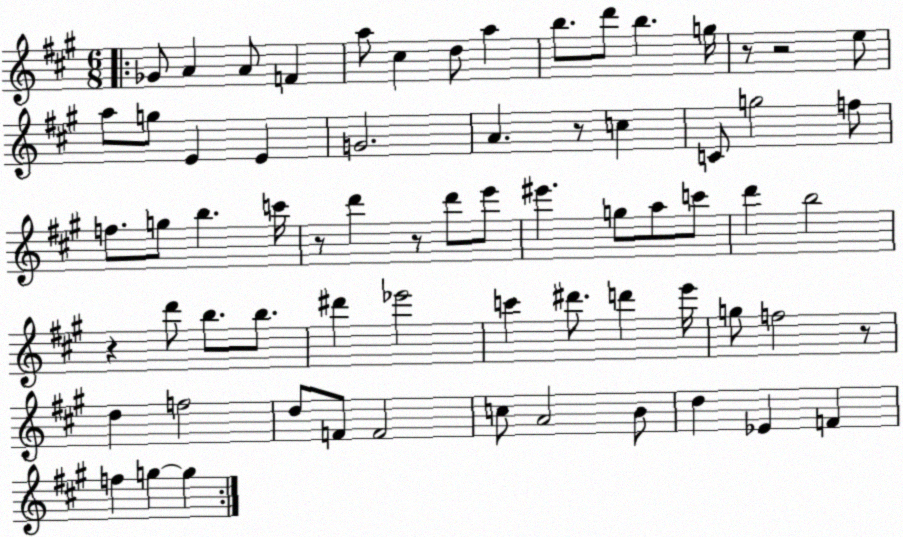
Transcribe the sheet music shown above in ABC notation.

X:1
T:
M:6/8
L:1/8
K:A
|: _G A2 A =F2 | a c2 d a2 | b3/2 d' b3 =g/2 | z z4 e |
a =g E2 E2 | =G6 | A3 z =c2 | =C =g4 =f |
=f3/2 =g b3 =c'/2 | z d'2 z d' e' | ^e'3 =g a =c' | d'2 b4 |
z2 d' b3/2 b3/2 | ^d'2 _e'4 | =c'2 ^d'3/2 =d'2 e'/2 | =g =f4 z |
d2 =f4 | d =F =F4 | =c A4 B | d2 _E2 =F2 |
=f2 =g2- =g2 :|